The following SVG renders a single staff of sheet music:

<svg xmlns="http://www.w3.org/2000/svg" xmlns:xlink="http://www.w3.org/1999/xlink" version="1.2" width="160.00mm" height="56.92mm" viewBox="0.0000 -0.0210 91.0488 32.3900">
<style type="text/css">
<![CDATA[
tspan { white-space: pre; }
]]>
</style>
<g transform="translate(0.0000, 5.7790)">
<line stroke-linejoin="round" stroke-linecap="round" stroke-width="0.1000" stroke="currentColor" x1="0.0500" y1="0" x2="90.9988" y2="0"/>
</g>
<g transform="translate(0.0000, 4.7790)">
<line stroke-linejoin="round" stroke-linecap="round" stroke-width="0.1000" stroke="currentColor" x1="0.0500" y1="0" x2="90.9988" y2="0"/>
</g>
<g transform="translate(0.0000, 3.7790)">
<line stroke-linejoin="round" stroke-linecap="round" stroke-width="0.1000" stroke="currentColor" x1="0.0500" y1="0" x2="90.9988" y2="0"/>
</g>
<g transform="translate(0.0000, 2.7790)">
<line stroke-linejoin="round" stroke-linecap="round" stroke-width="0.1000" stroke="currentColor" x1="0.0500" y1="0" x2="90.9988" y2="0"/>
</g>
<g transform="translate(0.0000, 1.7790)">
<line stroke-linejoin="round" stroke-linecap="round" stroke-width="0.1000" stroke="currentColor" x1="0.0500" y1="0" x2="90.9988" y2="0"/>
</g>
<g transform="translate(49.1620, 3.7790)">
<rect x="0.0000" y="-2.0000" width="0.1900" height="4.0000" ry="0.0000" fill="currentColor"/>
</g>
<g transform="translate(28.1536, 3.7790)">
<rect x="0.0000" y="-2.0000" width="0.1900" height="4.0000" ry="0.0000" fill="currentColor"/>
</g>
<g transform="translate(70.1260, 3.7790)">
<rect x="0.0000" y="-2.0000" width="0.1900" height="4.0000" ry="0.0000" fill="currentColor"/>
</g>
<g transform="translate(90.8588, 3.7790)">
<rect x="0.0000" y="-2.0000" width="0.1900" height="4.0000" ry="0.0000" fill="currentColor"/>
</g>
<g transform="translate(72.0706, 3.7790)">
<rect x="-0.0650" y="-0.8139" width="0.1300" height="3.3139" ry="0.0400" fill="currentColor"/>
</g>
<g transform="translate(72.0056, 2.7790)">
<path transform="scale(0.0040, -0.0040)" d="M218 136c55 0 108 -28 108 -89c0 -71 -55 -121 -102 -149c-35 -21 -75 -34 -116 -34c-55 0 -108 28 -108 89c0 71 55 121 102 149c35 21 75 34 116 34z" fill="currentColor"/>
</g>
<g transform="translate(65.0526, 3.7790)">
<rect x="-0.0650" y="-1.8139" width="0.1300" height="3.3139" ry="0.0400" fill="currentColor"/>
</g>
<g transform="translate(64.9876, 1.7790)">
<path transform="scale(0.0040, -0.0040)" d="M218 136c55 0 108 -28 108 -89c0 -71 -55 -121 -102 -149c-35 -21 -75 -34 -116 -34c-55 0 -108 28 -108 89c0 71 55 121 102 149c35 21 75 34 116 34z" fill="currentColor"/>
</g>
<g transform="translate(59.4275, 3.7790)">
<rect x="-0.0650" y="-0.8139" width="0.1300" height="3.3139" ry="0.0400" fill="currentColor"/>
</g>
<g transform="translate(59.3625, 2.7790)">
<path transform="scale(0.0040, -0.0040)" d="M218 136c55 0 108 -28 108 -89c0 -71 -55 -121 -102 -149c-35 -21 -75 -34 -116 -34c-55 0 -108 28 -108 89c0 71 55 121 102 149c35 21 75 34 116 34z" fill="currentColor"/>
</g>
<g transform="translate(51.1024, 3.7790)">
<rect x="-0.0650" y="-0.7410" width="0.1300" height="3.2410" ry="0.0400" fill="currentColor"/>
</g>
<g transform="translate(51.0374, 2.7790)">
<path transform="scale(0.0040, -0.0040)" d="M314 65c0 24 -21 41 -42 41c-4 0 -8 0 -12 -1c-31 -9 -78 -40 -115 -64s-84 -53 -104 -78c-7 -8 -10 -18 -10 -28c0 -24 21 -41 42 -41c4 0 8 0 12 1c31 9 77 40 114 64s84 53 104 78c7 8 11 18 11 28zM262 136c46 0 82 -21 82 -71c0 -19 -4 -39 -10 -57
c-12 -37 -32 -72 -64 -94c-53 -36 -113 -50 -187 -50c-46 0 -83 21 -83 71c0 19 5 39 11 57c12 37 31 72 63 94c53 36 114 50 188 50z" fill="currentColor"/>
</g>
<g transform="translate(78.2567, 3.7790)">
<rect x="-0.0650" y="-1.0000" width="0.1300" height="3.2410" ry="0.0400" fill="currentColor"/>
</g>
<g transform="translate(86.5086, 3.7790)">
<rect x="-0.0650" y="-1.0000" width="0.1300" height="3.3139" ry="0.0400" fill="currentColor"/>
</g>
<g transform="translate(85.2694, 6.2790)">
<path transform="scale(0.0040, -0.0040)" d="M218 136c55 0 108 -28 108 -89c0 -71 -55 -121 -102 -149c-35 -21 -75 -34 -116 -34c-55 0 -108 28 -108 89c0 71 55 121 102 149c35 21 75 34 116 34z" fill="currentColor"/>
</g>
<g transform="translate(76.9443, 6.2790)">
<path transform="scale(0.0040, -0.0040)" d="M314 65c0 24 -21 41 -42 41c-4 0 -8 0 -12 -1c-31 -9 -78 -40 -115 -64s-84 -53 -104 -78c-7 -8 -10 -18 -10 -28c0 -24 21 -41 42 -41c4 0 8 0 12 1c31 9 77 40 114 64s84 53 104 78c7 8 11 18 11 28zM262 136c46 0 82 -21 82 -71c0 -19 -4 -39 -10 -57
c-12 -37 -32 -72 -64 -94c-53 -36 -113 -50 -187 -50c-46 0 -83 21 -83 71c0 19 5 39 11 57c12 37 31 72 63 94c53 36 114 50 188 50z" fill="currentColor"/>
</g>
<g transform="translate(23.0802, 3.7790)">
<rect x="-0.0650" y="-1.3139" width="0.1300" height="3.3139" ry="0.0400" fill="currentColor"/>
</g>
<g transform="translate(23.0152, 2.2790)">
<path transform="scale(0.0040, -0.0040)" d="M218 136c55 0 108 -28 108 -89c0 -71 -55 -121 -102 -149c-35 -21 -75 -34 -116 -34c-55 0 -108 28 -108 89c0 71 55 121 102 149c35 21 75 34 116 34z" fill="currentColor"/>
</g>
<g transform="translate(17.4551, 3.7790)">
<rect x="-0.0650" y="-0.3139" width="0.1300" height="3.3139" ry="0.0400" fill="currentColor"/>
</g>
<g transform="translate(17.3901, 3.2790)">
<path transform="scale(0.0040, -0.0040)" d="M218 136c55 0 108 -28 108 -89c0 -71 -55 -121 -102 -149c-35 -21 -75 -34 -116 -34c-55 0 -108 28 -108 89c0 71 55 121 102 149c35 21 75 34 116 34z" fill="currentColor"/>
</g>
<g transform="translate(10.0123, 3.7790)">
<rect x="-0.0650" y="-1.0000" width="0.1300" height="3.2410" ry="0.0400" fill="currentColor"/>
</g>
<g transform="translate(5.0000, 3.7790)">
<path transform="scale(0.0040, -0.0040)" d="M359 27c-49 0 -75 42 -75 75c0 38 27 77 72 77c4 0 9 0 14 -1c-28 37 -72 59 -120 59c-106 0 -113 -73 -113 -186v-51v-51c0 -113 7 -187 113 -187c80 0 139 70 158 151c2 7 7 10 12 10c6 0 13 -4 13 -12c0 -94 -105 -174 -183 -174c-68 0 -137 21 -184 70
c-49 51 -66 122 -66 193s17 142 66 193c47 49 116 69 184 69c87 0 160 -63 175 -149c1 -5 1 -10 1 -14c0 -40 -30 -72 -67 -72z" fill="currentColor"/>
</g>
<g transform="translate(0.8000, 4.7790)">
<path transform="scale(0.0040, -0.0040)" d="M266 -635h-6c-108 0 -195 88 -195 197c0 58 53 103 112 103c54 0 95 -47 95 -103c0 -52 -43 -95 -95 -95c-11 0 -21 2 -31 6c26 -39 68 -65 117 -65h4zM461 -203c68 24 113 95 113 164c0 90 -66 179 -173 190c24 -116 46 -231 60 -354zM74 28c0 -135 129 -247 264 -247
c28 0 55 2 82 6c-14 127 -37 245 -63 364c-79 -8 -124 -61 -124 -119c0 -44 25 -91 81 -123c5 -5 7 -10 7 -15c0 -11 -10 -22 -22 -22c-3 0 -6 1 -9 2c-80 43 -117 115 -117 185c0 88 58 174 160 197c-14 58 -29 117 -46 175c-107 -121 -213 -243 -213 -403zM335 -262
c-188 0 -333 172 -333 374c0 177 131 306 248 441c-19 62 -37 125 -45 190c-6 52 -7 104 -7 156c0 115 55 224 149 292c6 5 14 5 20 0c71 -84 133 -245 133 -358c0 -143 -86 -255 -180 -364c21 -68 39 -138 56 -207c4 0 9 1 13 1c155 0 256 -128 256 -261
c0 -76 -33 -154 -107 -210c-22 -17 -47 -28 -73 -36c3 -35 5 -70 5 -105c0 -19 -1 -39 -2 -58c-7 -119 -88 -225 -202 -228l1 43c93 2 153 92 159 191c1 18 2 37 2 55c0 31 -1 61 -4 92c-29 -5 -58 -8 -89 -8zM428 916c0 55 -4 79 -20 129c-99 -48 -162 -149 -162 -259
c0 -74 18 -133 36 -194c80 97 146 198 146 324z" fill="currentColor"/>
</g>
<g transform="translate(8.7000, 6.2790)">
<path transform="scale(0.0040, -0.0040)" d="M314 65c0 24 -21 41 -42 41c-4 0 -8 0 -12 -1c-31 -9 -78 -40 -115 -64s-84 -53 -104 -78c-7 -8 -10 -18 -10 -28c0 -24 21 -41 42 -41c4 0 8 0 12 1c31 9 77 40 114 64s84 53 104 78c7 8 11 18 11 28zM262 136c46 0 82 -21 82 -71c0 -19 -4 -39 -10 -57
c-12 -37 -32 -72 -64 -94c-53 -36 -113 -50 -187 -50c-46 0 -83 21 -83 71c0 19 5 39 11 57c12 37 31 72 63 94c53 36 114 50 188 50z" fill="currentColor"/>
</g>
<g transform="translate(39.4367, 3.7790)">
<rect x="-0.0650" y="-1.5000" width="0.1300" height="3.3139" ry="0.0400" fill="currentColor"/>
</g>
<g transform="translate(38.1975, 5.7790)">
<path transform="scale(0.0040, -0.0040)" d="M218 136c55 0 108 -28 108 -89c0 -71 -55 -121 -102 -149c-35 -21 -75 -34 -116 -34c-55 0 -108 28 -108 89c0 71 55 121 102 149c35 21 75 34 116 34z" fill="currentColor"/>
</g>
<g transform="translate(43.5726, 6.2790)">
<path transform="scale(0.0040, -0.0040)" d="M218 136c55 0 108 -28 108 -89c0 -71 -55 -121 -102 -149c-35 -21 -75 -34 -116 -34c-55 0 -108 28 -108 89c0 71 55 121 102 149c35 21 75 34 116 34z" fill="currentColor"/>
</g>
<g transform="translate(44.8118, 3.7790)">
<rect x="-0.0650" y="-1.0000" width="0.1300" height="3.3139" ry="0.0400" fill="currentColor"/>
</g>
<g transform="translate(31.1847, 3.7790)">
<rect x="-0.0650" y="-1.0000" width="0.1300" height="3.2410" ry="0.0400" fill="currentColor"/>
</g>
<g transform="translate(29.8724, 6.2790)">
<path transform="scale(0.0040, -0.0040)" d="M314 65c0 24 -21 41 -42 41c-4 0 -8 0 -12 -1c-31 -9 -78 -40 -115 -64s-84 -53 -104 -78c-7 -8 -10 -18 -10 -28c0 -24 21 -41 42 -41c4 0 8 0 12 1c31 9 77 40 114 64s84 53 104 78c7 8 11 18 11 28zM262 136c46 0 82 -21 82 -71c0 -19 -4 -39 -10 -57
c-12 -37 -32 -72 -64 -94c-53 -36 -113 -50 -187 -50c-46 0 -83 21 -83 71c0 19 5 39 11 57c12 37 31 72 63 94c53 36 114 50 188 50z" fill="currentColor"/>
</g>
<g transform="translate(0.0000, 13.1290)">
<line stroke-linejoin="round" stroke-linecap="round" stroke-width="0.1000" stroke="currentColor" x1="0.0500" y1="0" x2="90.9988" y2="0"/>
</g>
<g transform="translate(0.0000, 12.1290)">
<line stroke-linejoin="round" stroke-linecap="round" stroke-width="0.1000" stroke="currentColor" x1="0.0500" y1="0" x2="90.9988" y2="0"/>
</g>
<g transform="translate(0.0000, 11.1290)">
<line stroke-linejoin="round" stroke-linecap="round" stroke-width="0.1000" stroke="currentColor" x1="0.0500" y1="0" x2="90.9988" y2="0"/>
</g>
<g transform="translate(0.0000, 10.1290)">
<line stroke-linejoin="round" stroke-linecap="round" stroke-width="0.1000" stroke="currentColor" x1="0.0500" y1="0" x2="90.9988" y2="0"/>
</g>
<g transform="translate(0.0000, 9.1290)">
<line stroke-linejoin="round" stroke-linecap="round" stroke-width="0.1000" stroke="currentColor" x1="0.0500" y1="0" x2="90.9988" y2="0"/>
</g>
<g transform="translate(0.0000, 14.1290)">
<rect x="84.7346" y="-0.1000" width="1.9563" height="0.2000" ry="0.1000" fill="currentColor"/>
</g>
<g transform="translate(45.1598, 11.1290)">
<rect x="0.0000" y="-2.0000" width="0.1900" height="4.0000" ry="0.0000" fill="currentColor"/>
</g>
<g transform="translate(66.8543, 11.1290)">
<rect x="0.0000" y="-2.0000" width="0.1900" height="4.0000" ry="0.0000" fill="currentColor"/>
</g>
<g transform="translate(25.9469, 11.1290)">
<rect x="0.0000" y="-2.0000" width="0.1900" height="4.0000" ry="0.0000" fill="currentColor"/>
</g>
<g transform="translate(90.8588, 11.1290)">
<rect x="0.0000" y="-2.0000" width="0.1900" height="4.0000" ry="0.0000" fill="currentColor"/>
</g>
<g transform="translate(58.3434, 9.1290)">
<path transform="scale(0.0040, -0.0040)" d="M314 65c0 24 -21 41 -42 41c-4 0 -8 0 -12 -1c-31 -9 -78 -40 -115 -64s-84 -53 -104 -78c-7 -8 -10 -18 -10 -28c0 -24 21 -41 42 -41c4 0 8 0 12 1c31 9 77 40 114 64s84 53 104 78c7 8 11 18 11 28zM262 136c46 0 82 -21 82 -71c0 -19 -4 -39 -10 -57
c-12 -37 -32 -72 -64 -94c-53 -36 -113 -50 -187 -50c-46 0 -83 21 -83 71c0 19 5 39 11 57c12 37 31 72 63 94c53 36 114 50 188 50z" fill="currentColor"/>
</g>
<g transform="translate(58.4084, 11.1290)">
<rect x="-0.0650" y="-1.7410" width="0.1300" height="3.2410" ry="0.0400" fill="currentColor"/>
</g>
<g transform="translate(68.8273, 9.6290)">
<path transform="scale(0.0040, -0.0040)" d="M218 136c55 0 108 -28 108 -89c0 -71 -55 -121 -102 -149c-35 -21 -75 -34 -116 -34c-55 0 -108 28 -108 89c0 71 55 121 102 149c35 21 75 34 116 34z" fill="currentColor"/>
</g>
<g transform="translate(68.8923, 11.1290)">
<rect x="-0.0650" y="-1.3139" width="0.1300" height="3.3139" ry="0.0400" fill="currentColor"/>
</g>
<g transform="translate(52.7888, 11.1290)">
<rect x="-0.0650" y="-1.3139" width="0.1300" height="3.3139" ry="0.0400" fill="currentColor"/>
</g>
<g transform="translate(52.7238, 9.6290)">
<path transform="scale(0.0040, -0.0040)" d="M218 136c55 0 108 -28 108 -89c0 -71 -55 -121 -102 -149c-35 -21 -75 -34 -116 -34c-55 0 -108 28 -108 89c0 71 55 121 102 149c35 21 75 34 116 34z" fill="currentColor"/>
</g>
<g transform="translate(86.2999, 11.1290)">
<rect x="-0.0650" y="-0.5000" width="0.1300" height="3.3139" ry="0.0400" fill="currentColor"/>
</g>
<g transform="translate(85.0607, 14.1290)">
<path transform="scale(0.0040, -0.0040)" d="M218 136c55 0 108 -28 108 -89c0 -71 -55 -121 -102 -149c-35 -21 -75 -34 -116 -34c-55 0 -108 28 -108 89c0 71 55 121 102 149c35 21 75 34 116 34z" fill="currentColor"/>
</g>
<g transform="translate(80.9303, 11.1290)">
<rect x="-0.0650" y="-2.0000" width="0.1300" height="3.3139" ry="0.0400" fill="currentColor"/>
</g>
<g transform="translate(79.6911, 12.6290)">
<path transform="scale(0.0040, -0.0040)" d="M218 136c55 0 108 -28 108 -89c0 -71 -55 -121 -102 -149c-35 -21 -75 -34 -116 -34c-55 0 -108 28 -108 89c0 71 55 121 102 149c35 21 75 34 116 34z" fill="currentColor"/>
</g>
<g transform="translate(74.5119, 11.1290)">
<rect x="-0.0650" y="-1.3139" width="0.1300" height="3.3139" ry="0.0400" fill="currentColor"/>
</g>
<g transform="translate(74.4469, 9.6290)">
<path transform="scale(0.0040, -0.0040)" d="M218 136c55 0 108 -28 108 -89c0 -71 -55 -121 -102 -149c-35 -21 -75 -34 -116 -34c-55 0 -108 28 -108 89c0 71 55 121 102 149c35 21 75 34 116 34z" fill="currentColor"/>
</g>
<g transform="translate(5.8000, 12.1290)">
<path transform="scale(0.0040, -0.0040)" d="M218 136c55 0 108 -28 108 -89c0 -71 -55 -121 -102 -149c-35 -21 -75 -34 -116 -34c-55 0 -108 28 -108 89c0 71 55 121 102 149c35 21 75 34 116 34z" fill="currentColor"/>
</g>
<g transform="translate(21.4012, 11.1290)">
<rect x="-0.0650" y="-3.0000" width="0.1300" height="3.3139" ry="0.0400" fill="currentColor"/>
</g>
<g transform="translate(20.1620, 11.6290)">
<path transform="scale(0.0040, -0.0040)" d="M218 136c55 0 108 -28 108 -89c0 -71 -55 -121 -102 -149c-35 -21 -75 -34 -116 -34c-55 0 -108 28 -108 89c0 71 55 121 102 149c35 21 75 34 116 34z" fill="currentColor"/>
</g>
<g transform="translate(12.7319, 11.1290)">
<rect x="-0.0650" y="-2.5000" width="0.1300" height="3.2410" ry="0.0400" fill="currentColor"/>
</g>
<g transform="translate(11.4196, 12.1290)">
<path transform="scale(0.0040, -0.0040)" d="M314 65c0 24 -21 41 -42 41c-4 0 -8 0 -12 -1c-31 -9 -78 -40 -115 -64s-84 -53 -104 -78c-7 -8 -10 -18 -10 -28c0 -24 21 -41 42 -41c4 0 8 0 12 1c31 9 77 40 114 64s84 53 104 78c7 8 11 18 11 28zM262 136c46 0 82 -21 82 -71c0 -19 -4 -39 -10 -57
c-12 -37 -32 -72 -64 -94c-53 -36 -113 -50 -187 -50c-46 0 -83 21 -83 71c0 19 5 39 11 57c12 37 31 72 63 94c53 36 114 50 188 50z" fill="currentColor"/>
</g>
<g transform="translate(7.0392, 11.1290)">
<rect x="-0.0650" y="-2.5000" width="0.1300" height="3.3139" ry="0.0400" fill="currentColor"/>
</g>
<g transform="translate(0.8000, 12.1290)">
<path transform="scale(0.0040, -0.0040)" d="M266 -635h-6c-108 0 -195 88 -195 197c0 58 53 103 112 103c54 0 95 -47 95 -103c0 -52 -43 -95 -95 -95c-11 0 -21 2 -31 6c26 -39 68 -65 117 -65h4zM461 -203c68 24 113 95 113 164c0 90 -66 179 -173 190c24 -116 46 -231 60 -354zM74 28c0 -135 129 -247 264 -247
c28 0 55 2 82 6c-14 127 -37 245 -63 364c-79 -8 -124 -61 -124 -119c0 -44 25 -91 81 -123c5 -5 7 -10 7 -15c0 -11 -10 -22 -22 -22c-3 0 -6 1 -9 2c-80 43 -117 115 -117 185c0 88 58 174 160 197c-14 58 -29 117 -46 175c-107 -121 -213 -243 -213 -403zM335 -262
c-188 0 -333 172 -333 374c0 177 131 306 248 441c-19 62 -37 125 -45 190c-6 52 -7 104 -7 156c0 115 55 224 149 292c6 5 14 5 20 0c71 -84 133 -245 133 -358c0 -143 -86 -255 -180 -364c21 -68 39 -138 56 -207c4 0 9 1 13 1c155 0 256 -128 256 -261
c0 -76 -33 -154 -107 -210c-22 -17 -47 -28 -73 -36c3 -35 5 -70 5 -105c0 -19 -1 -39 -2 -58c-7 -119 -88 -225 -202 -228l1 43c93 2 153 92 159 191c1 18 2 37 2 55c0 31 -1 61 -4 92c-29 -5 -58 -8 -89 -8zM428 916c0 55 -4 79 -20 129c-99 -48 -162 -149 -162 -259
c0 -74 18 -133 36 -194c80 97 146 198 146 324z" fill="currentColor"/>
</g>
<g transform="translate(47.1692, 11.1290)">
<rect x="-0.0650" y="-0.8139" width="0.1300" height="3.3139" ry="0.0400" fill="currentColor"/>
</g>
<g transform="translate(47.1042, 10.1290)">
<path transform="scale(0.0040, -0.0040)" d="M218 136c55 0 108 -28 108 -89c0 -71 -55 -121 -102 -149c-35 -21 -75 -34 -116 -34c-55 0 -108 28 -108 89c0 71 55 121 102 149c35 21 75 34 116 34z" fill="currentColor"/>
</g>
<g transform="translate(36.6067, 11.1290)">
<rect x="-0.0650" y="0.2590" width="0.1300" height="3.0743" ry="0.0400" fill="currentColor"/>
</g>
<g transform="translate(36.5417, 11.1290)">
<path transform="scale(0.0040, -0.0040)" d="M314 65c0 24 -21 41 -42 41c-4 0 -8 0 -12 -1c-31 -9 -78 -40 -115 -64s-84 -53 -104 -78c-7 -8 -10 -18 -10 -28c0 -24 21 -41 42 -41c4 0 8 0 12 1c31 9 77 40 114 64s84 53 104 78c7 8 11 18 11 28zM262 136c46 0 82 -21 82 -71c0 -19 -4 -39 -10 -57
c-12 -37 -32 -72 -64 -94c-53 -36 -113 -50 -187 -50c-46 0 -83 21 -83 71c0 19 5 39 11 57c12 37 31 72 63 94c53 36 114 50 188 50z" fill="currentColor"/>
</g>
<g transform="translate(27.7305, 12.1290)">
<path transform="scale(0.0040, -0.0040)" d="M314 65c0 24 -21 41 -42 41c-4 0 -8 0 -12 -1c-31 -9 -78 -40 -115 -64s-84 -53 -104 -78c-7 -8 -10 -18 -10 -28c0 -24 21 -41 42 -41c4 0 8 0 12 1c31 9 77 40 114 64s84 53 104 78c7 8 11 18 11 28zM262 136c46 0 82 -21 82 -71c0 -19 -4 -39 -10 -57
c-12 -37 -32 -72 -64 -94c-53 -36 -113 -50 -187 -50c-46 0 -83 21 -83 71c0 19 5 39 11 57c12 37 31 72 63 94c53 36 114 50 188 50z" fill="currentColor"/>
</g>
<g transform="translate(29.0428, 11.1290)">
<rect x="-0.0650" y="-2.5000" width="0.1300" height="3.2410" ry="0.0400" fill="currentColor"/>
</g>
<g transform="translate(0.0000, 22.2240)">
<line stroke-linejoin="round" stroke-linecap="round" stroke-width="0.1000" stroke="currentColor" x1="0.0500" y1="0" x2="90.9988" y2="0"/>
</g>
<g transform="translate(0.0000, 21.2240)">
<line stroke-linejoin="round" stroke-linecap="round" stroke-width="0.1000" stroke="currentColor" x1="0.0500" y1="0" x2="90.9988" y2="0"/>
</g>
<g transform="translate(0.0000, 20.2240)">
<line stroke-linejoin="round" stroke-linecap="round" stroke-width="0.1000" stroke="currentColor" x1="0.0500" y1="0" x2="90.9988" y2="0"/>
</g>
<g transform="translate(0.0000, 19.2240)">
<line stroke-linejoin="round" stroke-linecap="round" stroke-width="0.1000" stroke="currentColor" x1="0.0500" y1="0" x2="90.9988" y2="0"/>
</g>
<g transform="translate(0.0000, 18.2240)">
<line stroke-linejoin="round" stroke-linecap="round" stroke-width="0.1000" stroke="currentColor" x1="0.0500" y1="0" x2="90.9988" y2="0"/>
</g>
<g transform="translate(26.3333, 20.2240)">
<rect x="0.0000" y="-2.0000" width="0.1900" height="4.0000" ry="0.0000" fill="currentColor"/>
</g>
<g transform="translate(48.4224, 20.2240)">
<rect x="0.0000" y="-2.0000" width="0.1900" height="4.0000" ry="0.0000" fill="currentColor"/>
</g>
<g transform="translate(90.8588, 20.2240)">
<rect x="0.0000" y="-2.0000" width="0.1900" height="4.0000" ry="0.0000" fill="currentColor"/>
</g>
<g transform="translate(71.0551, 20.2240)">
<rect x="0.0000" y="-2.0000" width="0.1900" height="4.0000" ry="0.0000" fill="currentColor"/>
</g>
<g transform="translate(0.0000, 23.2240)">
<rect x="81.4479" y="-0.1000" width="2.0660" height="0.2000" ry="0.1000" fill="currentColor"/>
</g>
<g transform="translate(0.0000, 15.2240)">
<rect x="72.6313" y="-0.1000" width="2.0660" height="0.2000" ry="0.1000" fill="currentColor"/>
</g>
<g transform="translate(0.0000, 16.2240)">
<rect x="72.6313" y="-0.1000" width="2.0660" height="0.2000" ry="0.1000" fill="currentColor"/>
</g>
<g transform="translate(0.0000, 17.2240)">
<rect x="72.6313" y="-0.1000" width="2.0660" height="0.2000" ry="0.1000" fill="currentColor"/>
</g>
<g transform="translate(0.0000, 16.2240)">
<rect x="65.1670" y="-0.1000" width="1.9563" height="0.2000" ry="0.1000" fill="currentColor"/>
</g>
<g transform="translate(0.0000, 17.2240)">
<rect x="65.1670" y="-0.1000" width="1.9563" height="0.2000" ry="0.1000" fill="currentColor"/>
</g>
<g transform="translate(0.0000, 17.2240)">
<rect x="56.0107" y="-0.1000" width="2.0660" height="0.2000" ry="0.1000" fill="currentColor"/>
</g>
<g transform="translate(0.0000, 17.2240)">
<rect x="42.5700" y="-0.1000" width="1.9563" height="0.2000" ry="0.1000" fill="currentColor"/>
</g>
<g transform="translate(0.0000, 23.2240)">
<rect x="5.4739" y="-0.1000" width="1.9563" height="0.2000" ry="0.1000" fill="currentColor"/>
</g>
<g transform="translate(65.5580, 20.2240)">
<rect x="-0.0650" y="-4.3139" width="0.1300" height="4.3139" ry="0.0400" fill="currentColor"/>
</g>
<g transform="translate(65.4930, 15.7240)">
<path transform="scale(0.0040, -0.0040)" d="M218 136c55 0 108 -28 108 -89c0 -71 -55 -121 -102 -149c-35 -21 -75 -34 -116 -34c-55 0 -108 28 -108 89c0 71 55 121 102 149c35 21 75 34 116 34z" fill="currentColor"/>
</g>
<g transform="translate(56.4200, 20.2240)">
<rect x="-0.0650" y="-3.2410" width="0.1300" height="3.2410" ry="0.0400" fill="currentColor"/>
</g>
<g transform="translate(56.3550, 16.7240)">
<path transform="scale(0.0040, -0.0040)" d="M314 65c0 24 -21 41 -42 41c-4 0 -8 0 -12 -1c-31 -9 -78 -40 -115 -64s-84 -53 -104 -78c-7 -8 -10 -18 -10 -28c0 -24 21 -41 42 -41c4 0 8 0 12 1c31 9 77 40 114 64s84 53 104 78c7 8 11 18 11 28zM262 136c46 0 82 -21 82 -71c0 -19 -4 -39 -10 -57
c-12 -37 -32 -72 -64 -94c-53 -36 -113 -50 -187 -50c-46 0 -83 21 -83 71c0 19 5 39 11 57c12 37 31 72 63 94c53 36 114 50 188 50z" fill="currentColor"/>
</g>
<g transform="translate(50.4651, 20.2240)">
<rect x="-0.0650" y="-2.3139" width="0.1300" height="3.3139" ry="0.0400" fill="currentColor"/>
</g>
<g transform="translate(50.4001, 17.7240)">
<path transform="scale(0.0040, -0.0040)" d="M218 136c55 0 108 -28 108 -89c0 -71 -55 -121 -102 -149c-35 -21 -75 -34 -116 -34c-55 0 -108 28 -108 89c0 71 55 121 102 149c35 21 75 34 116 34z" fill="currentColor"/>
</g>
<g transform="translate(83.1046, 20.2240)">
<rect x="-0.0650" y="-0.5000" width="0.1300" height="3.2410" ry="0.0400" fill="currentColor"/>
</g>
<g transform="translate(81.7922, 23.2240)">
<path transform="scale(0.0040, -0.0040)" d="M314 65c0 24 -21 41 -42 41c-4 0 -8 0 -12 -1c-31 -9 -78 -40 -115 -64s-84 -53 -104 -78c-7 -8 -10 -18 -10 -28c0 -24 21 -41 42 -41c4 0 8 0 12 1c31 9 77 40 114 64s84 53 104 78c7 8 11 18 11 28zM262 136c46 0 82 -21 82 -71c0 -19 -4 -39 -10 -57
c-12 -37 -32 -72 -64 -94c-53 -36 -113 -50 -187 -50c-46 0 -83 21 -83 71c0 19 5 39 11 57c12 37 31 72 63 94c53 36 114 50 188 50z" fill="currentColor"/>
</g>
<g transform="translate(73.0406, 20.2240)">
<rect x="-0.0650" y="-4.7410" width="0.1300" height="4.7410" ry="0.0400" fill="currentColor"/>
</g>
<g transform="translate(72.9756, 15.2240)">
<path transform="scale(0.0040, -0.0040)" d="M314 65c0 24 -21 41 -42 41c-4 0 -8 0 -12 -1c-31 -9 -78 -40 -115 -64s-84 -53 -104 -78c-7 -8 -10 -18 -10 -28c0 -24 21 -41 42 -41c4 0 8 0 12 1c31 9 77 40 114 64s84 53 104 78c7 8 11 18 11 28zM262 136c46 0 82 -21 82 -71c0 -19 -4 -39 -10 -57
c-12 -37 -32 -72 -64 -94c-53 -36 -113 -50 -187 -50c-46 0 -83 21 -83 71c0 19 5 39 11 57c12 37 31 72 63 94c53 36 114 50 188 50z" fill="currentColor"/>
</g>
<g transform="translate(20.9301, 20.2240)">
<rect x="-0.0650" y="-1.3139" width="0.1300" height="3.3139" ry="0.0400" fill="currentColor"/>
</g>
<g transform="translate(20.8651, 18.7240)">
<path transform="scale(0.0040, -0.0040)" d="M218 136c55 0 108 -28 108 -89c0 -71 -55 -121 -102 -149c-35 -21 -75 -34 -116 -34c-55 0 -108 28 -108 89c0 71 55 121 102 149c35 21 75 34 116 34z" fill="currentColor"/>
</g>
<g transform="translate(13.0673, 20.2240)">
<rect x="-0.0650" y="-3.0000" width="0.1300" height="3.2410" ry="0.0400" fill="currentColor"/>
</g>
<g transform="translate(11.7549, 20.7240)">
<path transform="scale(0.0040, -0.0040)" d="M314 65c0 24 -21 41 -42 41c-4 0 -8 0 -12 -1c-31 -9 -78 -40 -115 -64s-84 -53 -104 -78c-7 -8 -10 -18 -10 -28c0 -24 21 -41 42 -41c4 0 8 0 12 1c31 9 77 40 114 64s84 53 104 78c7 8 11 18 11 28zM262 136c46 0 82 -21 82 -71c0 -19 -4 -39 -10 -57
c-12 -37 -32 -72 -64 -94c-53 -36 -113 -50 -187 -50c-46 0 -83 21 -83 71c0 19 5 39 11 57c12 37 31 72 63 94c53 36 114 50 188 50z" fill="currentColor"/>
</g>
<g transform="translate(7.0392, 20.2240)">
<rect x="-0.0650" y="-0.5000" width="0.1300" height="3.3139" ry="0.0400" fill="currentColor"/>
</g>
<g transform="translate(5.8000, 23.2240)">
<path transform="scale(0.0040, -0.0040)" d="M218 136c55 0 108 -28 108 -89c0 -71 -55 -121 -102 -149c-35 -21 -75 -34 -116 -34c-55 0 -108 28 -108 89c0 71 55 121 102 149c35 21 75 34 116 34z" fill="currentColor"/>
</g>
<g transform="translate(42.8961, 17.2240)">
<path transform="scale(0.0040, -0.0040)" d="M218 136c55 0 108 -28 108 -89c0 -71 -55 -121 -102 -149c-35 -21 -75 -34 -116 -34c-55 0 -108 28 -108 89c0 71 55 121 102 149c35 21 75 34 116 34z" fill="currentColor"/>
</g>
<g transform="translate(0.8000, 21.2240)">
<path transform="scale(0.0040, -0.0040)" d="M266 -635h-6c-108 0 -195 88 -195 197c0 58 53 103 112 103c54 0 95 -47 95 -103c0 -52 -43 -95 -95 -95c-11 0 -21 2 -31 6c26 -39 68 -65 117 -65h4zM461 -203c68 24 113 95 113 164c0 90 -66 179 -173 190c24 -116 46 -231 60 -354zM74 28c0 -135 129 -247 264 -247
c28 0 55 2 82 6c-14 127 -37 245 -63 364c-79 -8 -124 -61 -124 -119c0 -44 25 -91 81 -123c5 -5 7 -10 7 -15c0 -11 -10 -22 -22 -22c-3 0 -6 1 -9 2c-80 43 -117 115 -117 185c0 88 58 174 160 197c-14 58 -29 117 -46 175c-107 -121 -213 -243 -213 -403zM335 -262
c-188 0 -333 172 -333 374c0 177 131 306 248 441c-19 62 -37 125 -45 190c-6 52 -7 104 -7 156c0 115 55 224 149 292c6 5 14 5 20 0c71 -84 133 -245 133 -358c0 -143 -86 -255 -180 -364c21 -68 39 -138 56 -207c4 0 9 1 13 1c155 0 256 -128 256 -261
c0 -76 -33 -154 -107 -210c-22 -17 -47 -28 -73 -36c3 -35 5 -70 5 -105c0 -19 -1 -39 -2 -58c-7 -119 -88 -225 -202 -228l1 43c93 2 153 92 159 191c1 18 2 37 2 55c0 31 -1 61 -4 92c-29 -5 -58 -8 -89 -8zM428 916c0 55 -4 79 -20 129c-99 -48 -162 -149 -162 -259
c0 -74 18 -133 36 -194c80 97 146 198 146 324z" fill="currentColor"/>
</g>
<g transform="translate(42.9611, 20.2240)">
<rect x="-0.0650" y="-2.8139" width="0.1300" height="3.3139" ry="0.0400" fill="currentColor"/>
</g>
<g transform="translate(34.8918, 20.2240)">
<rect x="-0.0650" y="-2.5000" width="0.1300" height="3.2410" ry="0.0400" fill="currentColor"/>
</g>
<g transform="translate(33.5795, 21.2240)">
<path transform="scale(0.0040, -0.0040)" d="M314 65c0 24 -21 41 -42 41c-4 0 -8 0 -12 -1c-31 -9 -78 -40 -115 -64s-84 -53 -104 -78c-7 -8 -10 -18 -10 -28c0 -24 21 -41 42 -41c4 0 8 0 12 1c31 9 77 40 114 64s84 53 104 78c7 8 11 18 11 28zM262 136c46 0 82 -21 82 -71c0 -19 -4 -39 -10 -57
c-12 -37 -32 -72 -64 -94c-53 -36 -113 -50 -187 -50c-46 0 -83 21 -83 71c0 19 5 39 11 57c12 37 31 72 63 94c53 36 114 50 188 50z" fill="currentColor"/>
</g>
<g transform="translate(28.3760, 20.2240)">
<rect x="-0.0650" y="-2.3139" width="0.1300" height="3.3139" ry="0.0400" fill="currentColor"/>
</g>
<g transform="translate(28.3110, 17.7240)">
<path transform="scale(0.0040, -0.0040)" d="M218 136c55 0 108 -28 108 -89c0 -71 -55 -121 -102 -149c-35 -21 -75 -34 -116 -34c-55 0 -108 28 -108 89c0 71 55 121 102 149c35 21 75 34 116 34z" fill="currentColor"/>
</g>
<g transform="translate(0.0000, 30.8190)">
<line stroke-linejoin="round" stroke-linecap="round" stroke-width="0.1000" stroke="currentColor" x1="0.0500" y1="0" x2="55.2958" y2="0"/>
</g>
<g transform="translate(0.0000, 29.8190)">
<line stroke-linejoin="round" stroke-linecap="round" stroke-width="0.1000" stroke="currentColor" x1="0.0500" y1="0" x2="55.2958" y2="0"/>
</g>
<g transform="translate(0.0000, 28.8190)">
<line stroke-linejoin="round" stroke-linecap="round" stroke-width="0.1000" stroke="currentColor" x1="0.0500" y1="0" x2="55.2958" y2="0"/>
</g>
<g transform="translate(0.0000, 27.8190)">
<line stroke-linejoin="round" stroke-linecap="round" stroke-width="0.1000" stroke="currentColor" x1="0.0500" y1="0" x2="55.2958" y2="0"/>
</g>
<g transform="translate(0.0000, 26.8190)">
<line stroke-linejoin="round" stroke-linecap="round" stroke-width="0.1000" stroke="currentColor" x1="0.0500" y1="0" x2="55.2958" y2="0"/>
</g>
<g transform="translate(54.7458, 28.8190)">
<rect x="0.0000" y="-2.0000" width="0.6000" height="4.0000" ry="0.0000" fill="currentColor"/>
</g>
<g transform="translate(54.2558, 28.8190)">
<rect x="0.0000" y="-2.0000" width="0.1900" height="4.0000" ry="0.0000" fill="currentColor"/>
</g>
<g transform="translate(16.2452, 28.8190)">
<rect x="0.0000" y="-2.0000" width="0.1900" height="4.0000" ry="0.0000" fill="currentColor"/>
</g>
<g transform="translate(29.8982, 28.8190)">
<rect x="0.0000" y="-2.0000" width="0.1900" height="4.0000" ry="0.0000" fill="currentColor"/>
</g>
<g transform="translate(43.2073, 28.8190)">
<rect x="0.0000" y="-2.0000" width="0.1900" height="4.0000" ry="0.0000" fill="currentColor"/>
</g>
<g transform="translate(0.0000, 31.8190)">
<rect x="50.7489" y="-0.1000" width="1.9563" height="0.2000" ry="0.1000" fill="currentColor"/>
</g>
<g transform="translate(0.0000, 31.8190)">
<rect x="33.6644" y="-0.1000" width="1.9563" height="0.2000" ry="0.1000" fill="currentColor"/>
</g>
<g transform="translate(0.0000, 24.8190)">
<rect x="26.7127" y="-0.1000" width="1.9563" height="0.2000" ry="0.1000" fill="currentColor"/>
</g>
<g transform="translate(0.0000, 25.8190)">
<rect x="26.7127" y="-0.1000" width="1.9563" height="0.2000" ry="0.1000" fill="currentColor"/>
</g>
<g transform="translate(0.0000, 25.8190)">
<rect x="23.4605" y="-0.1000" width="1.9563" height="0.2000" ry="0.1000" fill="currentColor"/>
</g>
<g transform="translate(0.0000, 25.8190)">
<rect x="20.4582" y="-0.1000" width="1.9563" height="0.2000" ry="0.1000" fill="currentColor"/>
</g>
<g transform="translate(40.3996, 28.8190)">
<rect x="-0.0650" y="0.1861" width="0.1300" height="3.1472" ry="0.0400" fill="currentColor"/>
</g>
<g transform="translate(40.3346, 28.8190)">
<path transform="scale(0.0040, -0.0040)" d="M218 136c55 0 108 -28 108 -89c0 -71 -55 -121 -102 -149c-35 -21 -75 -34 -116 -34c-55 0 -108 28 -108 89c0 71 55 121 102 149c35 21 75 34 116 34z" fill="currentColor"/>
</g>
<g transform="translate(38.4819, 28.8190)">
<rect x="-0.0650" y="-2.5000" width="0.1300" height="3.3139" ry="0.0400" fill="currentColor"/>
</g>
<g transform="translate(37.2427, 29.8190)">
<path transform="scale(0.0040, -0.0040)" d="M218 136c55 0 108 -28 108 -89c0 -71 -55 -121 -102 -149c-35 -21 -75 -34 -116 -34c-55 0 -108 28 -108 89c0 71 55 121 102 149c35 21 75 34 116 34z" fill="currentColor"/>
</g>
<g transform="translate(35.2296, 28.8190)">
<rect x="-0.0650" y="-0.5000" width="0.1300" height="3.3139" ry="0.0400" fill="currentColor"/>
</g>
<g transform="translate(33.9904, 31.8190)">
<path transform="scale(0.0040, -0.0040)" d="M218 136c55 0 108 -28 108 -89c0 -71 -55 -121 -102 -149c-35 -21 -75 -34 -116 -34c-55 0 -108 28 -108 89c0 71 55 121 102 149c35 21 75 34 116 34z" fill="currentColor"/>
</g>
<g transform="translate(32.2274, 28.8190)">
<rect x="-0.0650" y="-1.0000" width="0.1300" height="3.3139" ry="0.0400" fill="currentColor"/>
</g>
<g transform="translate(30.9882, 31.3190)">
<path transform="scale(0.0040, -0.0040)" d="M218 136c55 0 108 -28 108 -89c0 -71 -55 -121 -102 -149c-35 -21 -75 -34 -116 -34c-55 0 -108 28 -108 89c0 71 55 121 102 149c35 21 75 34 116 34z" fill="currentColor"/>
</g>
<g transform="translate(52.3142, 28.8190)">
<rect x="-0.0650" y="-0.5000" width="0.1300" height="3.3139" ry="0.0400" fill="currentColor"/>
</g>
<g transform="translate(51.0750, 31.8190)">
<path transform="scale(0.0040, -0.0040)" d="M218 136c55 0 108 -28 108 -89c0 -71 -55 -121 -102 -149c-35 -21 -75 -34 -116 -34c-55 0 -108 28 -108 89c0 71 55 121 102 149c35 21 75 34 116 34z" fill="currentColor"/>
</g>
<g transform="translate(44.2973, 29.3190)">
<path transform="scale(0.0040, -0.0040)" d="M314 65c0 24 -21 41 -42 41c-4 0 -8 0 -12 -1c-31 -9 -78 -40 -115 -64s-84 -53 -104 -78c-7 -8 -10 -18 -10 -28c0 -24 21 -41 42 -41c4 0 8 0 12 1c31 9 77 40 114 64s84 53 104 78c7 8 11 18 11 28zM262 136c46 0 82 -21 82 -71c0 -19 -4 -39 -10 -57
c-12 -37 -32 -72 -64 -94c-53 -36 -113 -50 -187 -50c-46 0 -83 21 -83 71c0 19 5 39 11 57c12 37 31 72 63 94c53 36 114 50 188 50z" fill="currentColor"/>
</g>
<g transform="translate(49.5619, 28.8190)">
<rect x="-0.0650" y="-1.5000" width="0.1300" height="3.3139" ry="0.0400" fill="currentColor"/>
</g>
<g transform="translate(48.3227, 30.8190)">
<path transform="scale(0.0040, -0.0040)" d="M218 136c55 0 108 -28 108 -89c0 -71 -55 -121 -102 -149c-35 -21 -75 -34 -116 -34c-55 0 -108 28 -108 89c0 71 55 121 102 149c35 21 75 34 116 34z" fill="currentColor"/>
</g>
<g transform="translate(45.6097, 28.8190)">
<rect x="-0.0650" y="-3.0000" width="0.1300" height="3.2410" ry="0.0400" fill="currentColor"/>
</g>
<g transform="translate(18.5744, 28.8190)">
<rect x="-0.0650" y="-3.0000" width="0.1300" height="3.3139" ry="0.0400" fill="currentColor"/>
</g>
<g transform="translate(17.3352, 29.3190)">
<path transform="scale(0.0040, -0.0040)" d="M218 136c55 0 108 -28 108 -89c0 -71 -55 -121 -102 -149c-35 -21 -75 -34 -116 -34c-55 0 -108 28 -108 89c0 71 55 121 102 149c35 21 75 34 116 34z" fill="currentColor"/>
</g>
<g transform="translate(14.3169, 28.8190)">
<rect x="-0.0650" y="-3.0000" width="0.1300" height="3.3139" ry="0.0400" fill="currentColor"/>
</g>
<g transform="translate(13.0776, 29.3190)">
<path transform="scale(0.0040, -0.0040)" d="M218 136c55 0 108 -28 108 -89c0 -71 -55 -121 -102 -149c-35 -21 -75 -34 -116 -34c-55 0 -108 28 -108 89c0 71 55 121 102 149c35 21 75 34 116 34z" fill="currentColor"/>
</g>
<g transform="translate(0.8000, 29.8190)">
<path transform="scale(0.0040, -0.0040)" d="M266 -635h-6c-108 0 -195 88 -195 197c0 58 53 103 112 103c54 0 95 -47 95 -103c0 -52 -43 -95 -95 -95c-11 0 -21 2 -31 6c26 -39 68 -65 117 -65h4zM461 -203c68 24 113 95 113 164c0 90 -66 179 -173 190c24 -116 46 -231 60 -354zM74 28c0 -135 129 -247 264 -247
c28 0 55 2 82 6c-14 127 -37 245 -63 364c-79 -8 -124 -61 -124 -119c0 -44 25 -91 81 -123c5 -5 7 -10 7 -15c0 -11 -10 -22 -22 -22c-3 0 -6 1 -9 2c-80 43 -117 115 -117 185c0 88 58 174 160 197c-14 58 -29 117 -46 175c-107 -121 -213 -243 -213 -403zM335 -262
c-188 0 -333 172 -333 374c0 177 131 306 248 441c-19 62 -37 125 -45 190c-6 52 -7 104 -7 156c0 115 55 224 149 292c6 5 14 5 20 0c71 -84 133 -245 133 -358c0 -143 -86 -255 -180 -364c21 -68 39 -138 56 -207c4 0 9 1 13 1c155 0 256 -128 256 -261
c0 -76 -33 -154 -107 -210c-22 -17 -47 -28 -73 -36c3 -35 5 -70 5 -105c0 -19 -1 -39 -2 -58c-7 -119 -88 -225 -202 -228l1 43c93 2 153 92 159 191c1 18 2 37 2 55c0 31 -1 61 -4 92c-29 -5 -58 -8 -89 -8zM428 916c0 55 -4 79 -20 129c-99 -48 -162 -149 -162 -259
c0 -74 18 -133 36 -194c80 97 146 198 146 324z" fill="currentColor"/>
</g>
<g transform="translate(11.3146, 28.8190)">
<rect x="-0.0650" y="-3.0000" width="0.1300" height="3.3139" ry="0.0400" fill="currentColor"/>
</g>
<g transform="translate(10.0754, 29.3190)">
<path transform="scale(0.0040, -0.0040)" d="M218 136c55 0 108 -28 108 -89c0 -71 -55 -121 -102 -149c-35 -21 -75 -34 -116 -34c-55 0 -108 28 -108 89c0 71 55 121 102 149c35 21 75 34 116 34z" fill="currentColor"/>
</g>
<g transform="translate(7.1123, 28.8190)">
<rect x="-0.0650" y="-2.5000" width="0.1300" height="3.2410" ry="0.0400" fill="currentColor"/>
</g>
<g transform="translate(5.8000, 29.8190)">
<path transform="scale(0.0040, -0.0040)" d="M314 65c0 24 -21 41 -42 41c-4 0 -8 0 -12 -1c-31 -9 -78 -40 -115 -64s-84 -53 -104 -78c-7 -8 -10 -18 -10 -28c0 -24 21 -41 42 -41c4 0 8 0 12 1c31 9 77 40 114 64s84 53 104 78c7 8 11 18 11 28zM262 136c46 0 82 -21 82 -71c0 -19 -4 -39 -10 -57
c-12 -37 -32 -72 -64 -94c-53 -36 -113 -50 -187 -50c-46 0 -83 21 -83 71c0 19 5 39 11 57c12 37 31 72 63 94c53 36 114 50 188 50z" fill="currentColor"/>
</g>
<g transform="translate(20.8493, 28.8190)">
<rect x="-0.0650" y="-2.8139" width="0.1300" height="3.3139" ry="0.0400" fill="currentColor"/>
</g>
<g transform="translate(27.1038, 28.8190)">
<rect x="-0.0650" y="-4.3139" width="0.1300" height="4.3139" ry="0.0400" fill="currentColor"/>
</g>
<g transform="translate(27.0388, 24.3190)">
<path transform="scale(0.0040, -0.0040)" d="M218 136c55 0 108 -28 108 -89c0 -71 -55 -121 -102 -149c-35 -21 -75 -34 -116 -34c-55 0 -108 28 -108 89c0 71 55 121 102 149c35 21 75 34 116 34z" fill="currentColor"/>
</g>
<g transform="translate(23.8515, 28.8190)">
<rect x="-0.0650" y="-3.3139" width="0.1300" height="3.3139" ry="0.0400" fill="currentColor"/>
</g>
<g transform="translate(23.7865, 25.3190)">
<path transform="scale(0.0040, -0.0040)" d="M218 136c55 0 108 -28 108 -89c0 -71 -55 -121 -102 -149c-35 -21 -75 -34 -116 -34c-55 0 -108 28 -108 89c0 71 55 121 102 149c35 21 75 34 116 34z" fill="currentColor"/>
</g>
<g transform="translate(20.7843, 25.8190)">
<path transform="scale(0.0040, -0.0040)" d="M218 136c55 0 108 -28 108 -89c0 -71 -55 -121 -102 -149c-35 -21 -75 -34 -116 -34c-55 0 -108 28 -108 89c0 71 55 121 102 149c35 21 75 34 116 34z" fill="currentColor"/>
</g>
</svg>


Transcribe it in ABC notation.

X:1
T:
M:C
L:1/8
K:C
D4 c2 e2 | D4 E2 D2 | d4 d2 f2 | d2 D4 D2 |
G2 G4 A2 | G4 B4 | d2 e2 f4 | e2 e2 F2 C2 |
C2 A4 e2 | g2 G4 a2 | g2 b4 d'2 | e'4 C4 |
G4 A2 A2 | A2 a2 b2 d'2 | D2 C2 G2 B2 | A4 E2 C2 |]